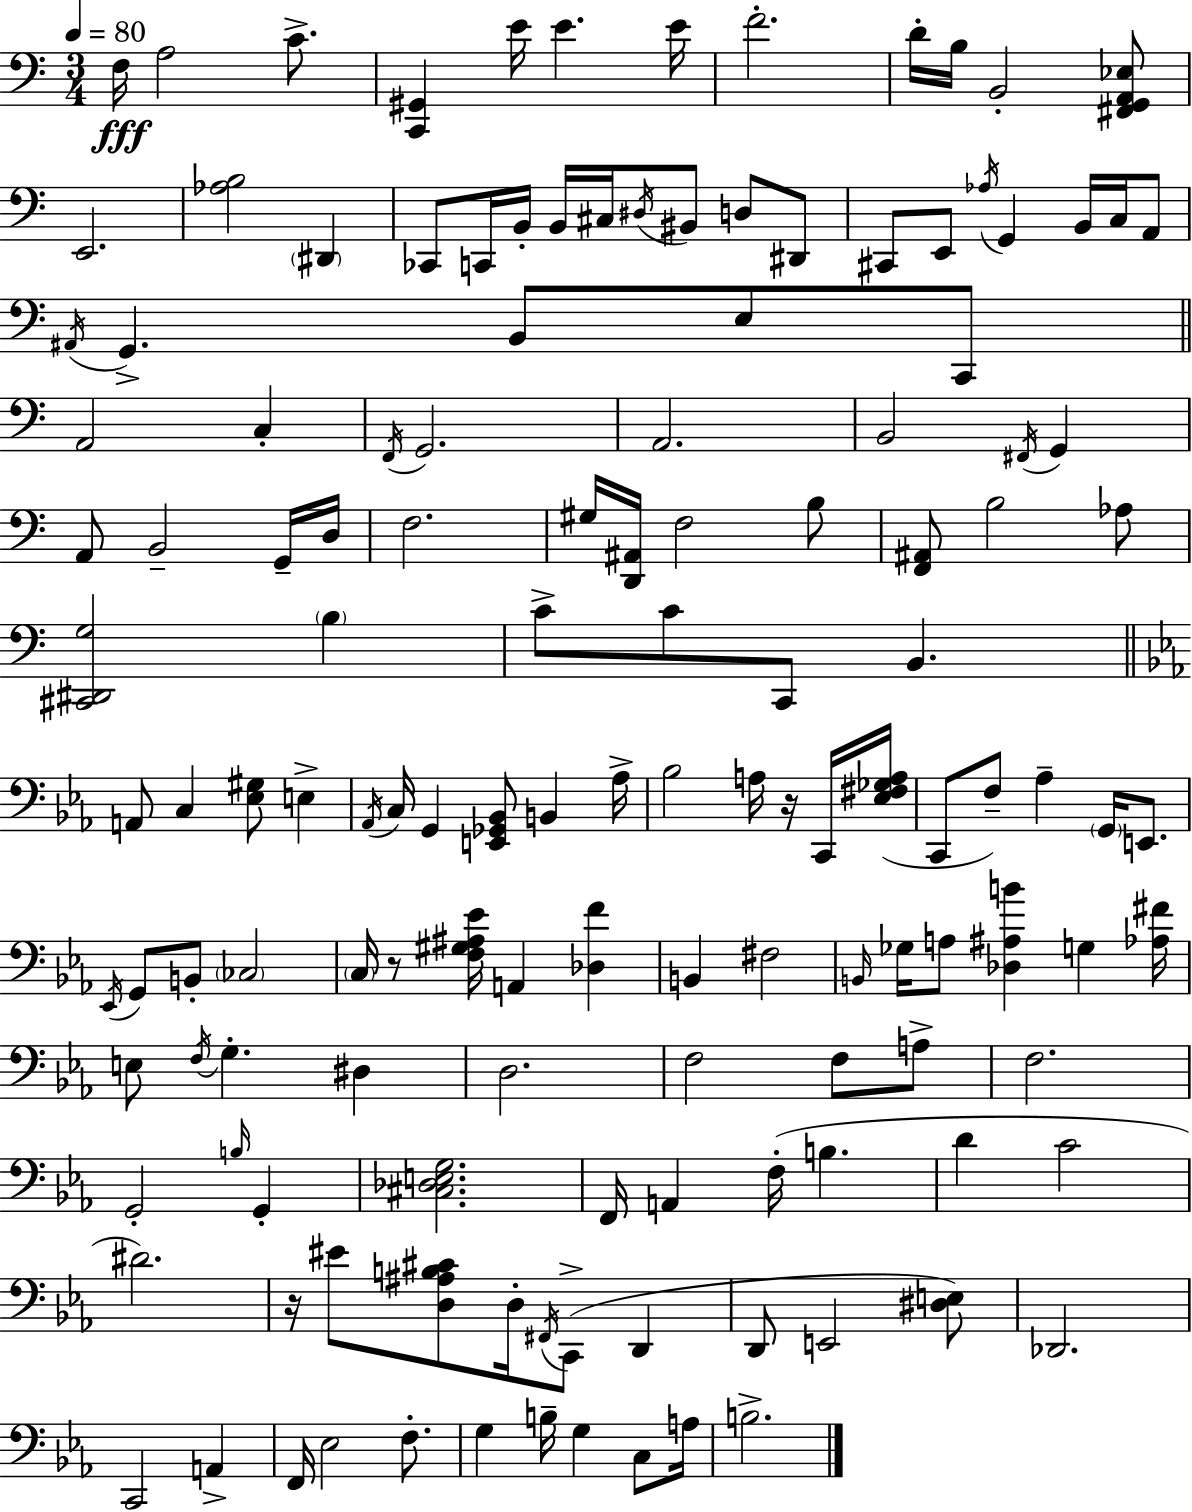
X:1
T:
M:3/4
L:1/8
Q:1/4=80
K:C clef=bass
!fff!F,/2 A,4 !accent!C3/2 | [C,,^G,,]2 E/2 E3 E/2 | .F6 | .D/2 B,/2 .B,,4 [^F,,G,,A,,_E,] |
E,,6 | [_A,B,]4 ^D,,2 | _C,, =C,,/2 .B,,/2 B,,/2 ^C,/2 {/^D,/2} ^B,, =D, ^D,, | ^C,, E,, {/_A,/2} G,,2 B,,/2 =C,/2 =A,, |
{/^A,,/2} !accent!G,,3 B,, E, C,, ||
K:C clef=bass
A,,4 .C,2 | {/F,,/2} G,,6 | A,,6 | B,,4 {/^F,,/2} G,,2 |
A,, !tenuto!B,,4 !tenuto!G,,/2 D,/2 | F,6 | ^G,/2 [D,,^A,,]/2 F,4 B, | [F,,^A,,] B,4 _A, |
[^C,,^D,,G,]4 B,2 | !accent!C C C,, B,,3 ||
K:Eb clef=bass
=A,, C,2 [E,^G,] !accent!=E,2 | {/A,,/2} C,/2 G,,2 [=E,,_G,,B,,] =B,,2 !accent!A,/2 | B,4 =A,/2 z/2 C,,/2 ([E,^F,_G,=A,]/2 | C,, !tenuto!F,) !tenuto!A,2 G,,/2 =E,,3/2 |
{/E,,/2} G,, .=B,, _C,4 | C,/2 z [F,^G,^A,E]/2 =A,,2 [_D,F]2 | =B,,2 ^F,4 | {=B,,/2} _G,/2 =A, [_D,^A,=B]2 =G,2 [_A,^F]/2 |
=E, {/F,/2} .G,3 ^D,2 | D,6 | F,4 F, !accent!=A, | F,6 |
.G,,4 {=B,/2} .G,,2 | [^C,_D,=E,G,]6 | F,,/2 =A,,2 (.F,/2 =B,3 | D2 C4 |
^D6) | z/2 ^E [D,^A,=B,^C] .D,/2 {/^F,,/2} (!accent!=C,, D,,2 | D,, =E,,4 [^D,=E,]) | _D,,6 |
C,,4 !accent!=A,,2 | F,,/2 E,4 .F,3/2 | G,2 !tenuto!=B,/2 G,2 C, =A,/2 | !accent!=B,6 |]